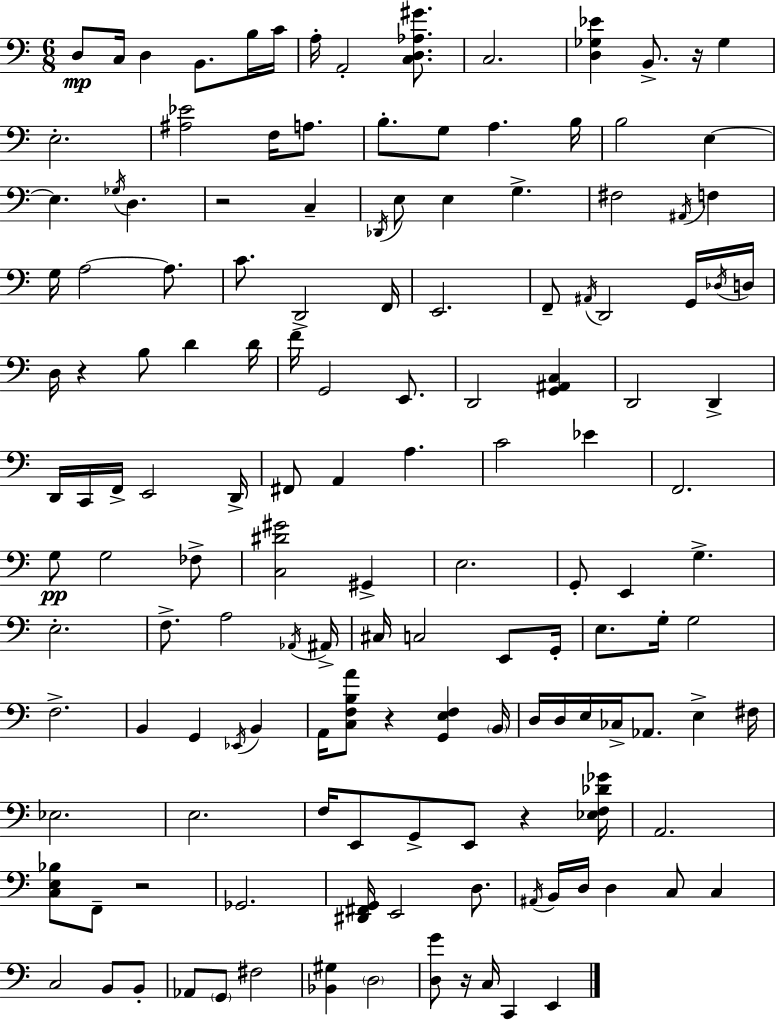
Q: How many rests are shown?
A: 7